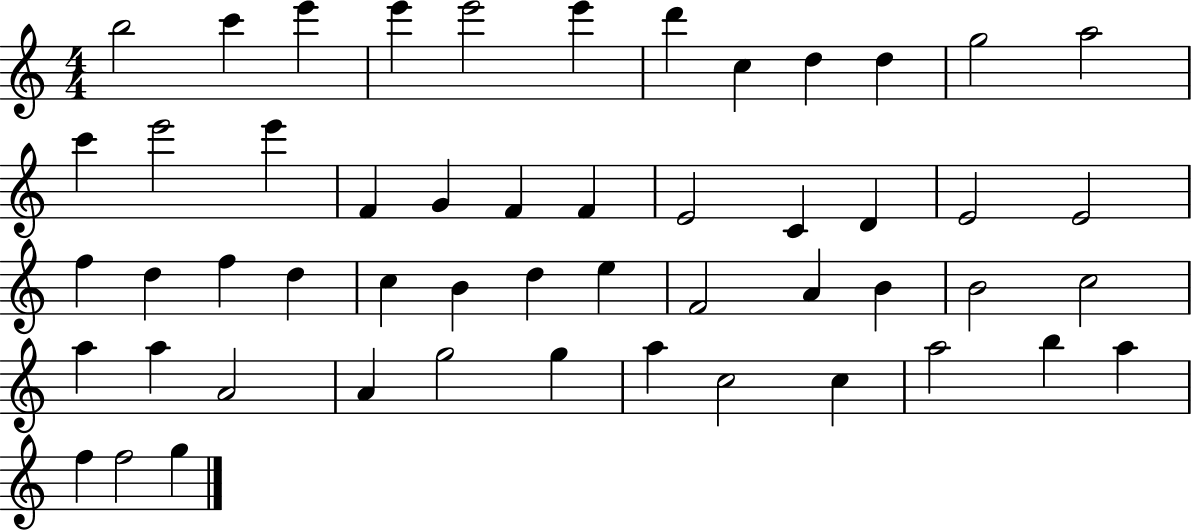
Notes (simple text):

B5/h C6/q E6/q E6/q E6/h E6/q D6/q C5/q D5/q D5/q G5/h A5/h C6/q E6/h E6/q F4/q G4/q F4/q F4/q E4/h C4/q D4/q E4/h E4/h F5/q D5/q F5/q D5/q C5/q B4/q D5/q E5/q F4/h A4/q B4/q B4/h C5/h A5/q A5/q A4/h A4/q G5/h G5/q A5/q C5/h C5/q A5/h B5/q A5/q F5/q F5/h G5/q